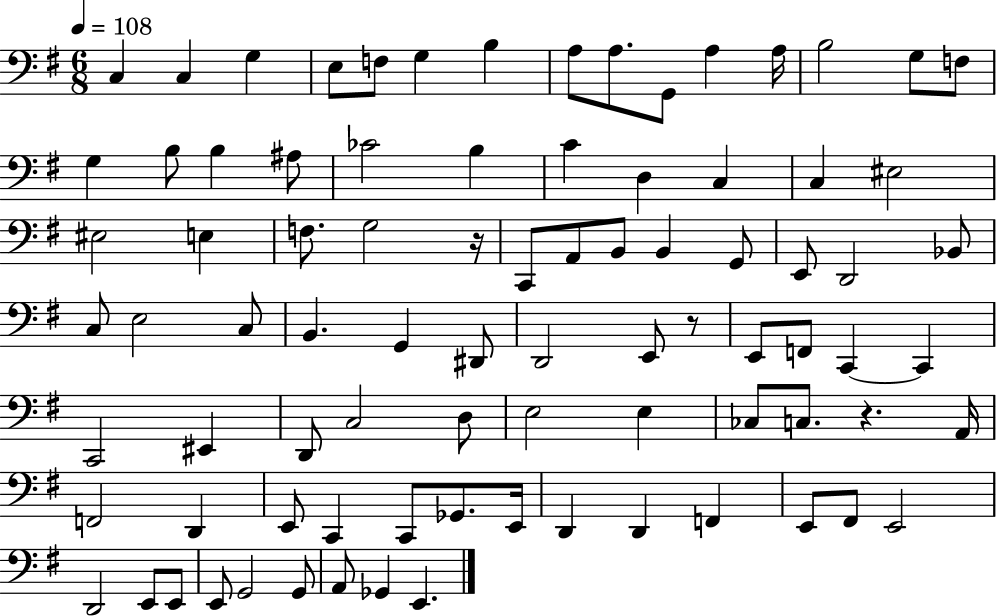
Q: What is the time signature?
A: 6/8